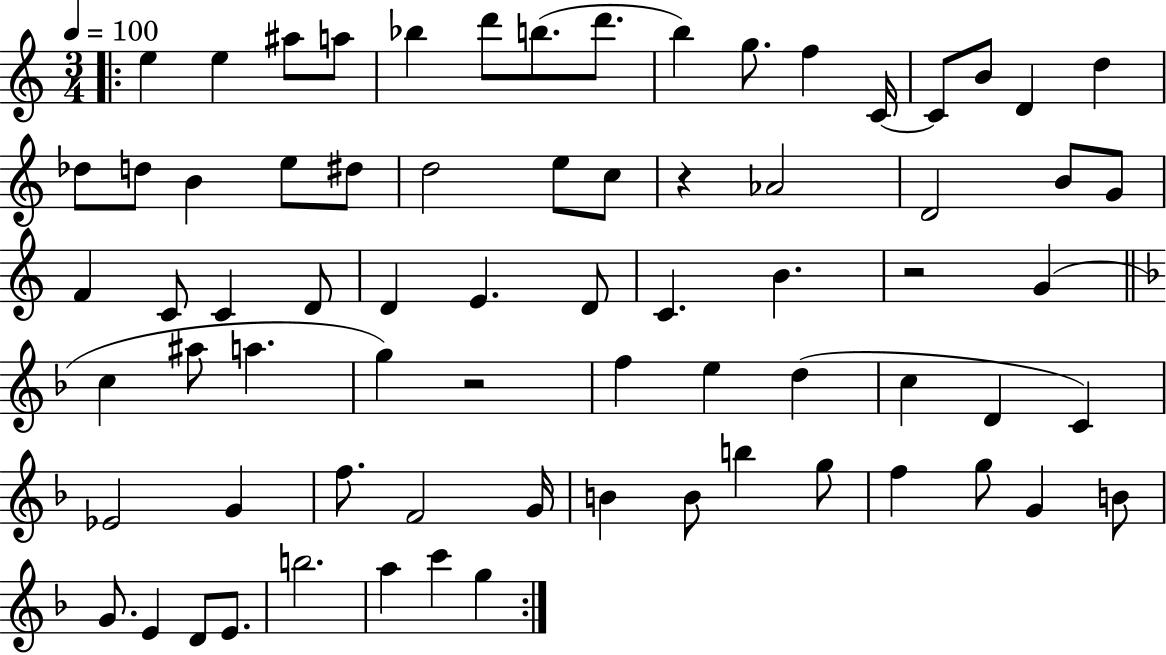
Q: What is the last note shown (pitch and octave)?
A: G5